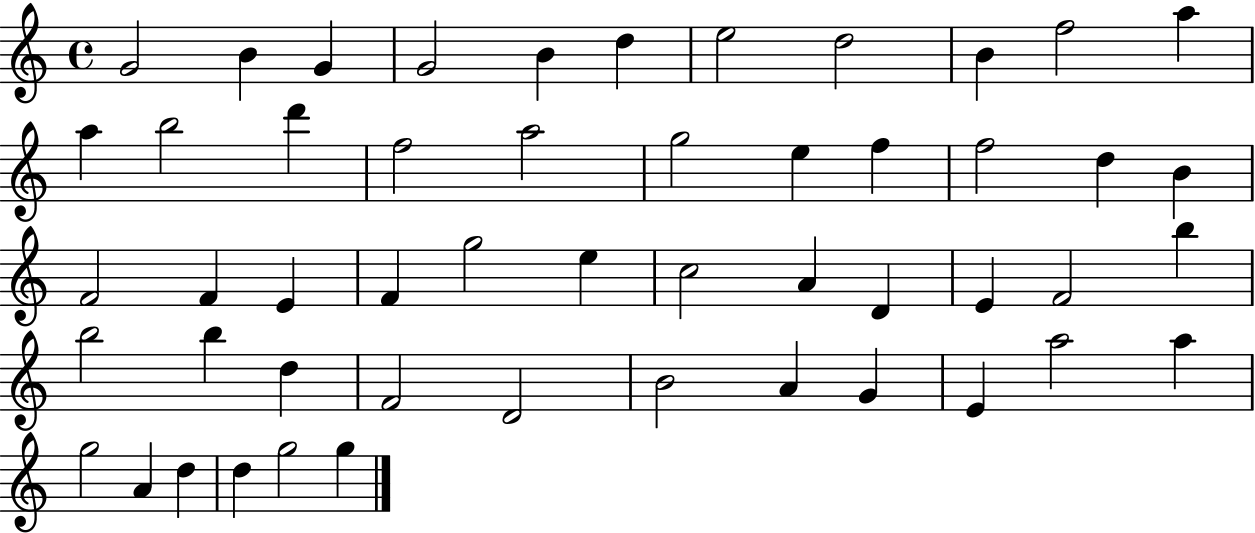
X:1
T:
M:C
L:1/8
K:C
G4 B2 G2 | G4 B2 d2 | e4 d4 | B2 f4 a2 |
a2 b4 d'2 | f4 a4 | g4 e2 f2 | f4 d2 B2 |
F4 F2 E2 | F2 g4 e2 | c4 A2 D2 | E2 F4 b2 |
b4 b2 d2 | F4 D4 | B4 A2 G2 | E2 a4 a2 |
g4 A2 d2 | d2 g4 g2 |]